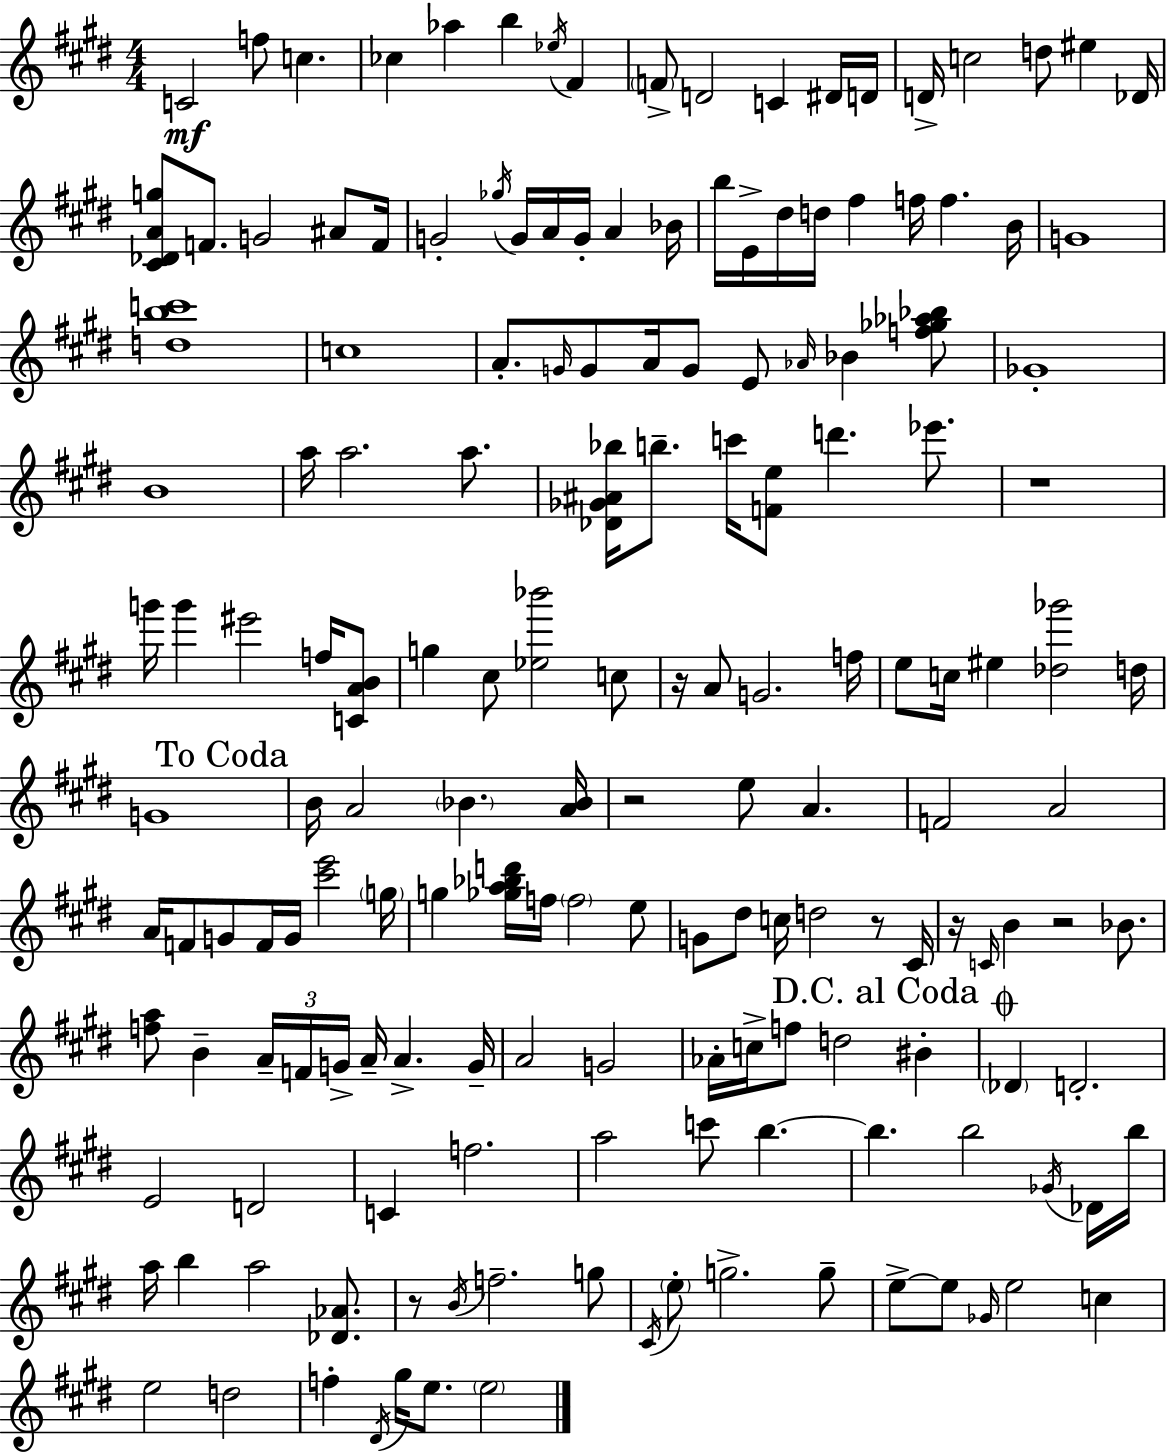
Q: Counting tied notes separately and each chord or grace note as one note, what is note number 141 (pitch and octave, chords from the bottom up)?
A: B4